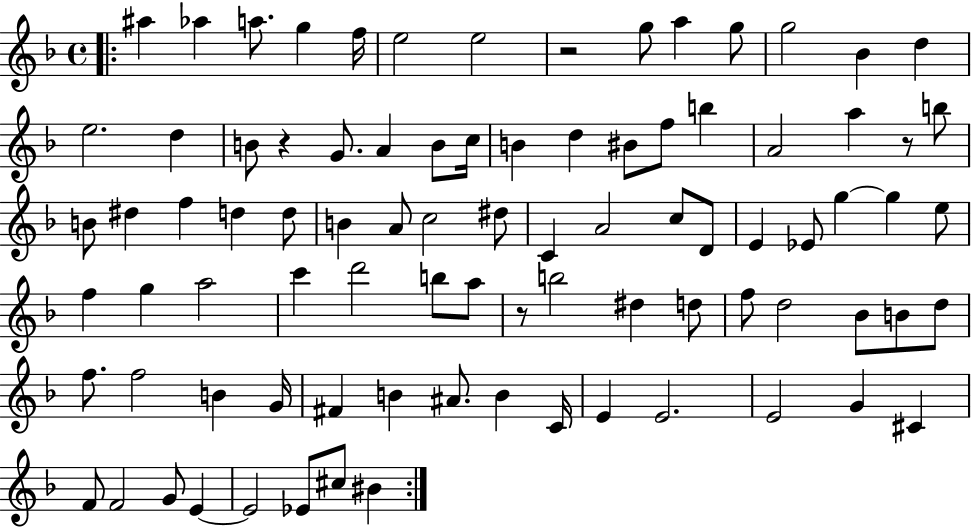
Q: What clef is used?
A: treble